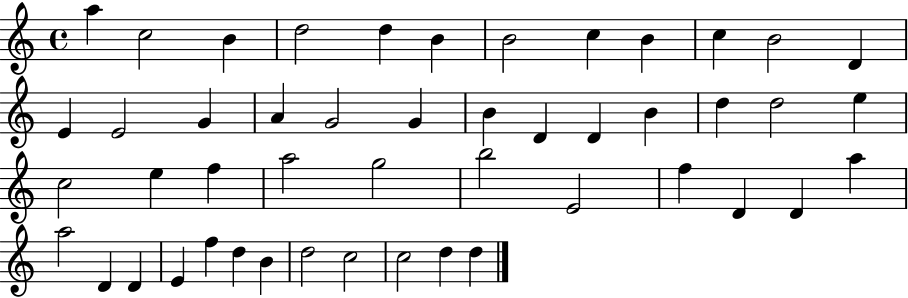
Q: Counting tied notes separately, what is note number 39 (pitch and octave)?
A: D4